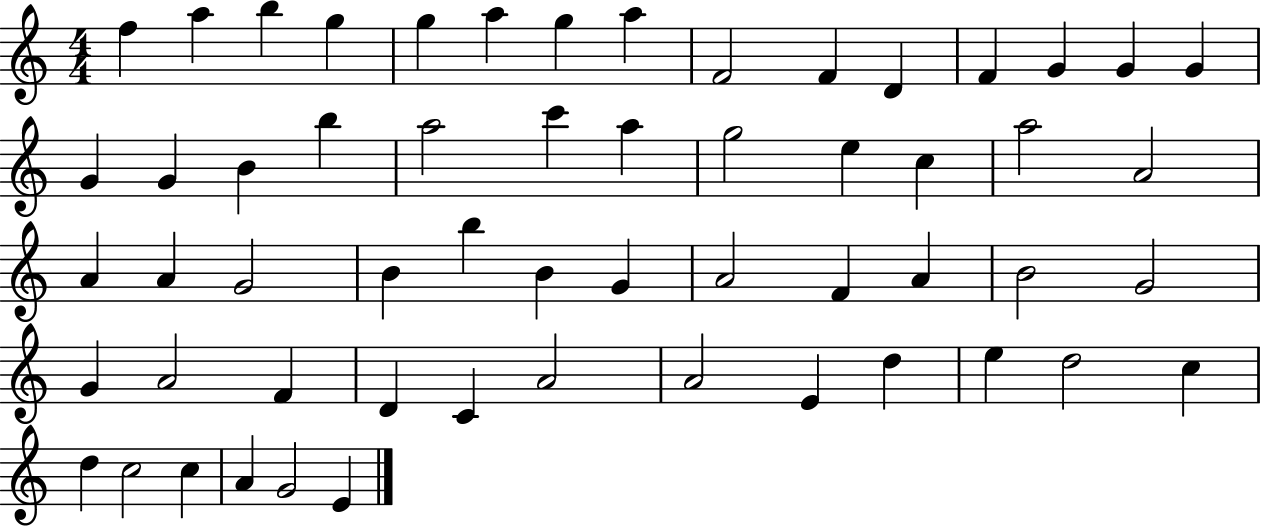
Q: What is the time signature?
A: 4/4